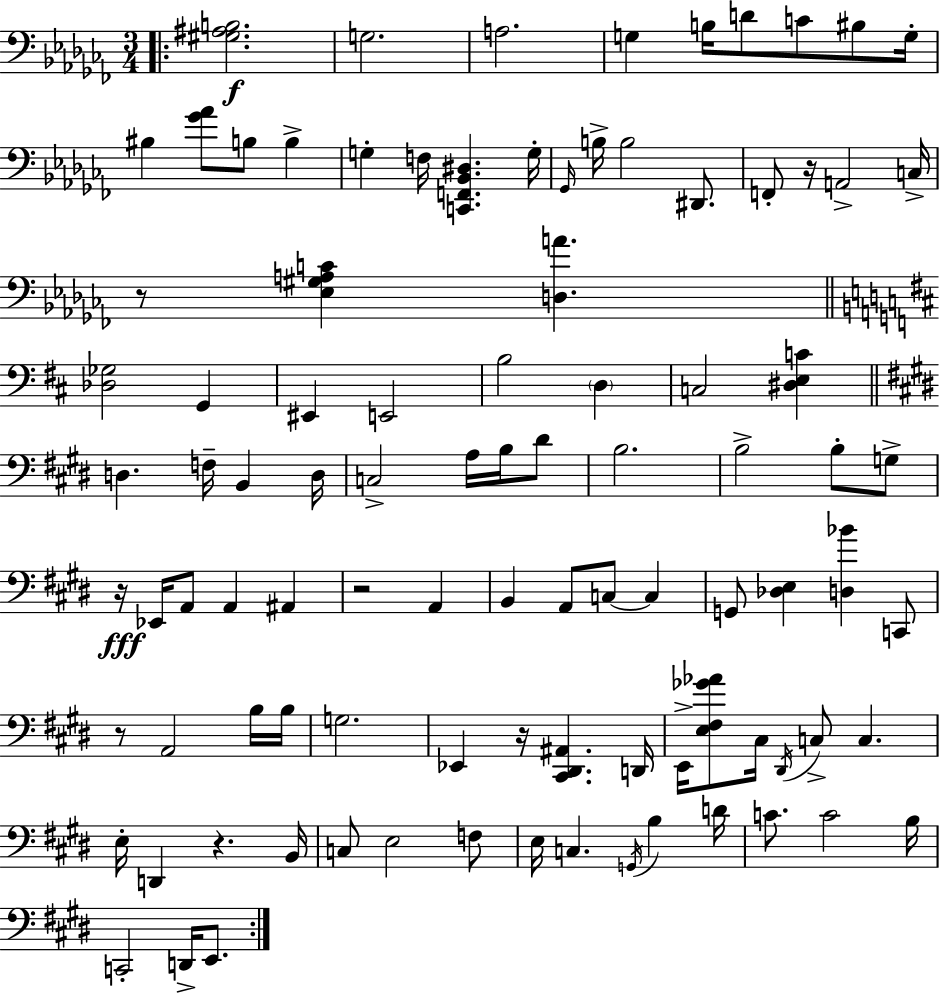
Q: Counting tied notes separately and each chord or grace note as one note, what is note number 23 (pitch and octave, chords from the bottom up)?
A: A2